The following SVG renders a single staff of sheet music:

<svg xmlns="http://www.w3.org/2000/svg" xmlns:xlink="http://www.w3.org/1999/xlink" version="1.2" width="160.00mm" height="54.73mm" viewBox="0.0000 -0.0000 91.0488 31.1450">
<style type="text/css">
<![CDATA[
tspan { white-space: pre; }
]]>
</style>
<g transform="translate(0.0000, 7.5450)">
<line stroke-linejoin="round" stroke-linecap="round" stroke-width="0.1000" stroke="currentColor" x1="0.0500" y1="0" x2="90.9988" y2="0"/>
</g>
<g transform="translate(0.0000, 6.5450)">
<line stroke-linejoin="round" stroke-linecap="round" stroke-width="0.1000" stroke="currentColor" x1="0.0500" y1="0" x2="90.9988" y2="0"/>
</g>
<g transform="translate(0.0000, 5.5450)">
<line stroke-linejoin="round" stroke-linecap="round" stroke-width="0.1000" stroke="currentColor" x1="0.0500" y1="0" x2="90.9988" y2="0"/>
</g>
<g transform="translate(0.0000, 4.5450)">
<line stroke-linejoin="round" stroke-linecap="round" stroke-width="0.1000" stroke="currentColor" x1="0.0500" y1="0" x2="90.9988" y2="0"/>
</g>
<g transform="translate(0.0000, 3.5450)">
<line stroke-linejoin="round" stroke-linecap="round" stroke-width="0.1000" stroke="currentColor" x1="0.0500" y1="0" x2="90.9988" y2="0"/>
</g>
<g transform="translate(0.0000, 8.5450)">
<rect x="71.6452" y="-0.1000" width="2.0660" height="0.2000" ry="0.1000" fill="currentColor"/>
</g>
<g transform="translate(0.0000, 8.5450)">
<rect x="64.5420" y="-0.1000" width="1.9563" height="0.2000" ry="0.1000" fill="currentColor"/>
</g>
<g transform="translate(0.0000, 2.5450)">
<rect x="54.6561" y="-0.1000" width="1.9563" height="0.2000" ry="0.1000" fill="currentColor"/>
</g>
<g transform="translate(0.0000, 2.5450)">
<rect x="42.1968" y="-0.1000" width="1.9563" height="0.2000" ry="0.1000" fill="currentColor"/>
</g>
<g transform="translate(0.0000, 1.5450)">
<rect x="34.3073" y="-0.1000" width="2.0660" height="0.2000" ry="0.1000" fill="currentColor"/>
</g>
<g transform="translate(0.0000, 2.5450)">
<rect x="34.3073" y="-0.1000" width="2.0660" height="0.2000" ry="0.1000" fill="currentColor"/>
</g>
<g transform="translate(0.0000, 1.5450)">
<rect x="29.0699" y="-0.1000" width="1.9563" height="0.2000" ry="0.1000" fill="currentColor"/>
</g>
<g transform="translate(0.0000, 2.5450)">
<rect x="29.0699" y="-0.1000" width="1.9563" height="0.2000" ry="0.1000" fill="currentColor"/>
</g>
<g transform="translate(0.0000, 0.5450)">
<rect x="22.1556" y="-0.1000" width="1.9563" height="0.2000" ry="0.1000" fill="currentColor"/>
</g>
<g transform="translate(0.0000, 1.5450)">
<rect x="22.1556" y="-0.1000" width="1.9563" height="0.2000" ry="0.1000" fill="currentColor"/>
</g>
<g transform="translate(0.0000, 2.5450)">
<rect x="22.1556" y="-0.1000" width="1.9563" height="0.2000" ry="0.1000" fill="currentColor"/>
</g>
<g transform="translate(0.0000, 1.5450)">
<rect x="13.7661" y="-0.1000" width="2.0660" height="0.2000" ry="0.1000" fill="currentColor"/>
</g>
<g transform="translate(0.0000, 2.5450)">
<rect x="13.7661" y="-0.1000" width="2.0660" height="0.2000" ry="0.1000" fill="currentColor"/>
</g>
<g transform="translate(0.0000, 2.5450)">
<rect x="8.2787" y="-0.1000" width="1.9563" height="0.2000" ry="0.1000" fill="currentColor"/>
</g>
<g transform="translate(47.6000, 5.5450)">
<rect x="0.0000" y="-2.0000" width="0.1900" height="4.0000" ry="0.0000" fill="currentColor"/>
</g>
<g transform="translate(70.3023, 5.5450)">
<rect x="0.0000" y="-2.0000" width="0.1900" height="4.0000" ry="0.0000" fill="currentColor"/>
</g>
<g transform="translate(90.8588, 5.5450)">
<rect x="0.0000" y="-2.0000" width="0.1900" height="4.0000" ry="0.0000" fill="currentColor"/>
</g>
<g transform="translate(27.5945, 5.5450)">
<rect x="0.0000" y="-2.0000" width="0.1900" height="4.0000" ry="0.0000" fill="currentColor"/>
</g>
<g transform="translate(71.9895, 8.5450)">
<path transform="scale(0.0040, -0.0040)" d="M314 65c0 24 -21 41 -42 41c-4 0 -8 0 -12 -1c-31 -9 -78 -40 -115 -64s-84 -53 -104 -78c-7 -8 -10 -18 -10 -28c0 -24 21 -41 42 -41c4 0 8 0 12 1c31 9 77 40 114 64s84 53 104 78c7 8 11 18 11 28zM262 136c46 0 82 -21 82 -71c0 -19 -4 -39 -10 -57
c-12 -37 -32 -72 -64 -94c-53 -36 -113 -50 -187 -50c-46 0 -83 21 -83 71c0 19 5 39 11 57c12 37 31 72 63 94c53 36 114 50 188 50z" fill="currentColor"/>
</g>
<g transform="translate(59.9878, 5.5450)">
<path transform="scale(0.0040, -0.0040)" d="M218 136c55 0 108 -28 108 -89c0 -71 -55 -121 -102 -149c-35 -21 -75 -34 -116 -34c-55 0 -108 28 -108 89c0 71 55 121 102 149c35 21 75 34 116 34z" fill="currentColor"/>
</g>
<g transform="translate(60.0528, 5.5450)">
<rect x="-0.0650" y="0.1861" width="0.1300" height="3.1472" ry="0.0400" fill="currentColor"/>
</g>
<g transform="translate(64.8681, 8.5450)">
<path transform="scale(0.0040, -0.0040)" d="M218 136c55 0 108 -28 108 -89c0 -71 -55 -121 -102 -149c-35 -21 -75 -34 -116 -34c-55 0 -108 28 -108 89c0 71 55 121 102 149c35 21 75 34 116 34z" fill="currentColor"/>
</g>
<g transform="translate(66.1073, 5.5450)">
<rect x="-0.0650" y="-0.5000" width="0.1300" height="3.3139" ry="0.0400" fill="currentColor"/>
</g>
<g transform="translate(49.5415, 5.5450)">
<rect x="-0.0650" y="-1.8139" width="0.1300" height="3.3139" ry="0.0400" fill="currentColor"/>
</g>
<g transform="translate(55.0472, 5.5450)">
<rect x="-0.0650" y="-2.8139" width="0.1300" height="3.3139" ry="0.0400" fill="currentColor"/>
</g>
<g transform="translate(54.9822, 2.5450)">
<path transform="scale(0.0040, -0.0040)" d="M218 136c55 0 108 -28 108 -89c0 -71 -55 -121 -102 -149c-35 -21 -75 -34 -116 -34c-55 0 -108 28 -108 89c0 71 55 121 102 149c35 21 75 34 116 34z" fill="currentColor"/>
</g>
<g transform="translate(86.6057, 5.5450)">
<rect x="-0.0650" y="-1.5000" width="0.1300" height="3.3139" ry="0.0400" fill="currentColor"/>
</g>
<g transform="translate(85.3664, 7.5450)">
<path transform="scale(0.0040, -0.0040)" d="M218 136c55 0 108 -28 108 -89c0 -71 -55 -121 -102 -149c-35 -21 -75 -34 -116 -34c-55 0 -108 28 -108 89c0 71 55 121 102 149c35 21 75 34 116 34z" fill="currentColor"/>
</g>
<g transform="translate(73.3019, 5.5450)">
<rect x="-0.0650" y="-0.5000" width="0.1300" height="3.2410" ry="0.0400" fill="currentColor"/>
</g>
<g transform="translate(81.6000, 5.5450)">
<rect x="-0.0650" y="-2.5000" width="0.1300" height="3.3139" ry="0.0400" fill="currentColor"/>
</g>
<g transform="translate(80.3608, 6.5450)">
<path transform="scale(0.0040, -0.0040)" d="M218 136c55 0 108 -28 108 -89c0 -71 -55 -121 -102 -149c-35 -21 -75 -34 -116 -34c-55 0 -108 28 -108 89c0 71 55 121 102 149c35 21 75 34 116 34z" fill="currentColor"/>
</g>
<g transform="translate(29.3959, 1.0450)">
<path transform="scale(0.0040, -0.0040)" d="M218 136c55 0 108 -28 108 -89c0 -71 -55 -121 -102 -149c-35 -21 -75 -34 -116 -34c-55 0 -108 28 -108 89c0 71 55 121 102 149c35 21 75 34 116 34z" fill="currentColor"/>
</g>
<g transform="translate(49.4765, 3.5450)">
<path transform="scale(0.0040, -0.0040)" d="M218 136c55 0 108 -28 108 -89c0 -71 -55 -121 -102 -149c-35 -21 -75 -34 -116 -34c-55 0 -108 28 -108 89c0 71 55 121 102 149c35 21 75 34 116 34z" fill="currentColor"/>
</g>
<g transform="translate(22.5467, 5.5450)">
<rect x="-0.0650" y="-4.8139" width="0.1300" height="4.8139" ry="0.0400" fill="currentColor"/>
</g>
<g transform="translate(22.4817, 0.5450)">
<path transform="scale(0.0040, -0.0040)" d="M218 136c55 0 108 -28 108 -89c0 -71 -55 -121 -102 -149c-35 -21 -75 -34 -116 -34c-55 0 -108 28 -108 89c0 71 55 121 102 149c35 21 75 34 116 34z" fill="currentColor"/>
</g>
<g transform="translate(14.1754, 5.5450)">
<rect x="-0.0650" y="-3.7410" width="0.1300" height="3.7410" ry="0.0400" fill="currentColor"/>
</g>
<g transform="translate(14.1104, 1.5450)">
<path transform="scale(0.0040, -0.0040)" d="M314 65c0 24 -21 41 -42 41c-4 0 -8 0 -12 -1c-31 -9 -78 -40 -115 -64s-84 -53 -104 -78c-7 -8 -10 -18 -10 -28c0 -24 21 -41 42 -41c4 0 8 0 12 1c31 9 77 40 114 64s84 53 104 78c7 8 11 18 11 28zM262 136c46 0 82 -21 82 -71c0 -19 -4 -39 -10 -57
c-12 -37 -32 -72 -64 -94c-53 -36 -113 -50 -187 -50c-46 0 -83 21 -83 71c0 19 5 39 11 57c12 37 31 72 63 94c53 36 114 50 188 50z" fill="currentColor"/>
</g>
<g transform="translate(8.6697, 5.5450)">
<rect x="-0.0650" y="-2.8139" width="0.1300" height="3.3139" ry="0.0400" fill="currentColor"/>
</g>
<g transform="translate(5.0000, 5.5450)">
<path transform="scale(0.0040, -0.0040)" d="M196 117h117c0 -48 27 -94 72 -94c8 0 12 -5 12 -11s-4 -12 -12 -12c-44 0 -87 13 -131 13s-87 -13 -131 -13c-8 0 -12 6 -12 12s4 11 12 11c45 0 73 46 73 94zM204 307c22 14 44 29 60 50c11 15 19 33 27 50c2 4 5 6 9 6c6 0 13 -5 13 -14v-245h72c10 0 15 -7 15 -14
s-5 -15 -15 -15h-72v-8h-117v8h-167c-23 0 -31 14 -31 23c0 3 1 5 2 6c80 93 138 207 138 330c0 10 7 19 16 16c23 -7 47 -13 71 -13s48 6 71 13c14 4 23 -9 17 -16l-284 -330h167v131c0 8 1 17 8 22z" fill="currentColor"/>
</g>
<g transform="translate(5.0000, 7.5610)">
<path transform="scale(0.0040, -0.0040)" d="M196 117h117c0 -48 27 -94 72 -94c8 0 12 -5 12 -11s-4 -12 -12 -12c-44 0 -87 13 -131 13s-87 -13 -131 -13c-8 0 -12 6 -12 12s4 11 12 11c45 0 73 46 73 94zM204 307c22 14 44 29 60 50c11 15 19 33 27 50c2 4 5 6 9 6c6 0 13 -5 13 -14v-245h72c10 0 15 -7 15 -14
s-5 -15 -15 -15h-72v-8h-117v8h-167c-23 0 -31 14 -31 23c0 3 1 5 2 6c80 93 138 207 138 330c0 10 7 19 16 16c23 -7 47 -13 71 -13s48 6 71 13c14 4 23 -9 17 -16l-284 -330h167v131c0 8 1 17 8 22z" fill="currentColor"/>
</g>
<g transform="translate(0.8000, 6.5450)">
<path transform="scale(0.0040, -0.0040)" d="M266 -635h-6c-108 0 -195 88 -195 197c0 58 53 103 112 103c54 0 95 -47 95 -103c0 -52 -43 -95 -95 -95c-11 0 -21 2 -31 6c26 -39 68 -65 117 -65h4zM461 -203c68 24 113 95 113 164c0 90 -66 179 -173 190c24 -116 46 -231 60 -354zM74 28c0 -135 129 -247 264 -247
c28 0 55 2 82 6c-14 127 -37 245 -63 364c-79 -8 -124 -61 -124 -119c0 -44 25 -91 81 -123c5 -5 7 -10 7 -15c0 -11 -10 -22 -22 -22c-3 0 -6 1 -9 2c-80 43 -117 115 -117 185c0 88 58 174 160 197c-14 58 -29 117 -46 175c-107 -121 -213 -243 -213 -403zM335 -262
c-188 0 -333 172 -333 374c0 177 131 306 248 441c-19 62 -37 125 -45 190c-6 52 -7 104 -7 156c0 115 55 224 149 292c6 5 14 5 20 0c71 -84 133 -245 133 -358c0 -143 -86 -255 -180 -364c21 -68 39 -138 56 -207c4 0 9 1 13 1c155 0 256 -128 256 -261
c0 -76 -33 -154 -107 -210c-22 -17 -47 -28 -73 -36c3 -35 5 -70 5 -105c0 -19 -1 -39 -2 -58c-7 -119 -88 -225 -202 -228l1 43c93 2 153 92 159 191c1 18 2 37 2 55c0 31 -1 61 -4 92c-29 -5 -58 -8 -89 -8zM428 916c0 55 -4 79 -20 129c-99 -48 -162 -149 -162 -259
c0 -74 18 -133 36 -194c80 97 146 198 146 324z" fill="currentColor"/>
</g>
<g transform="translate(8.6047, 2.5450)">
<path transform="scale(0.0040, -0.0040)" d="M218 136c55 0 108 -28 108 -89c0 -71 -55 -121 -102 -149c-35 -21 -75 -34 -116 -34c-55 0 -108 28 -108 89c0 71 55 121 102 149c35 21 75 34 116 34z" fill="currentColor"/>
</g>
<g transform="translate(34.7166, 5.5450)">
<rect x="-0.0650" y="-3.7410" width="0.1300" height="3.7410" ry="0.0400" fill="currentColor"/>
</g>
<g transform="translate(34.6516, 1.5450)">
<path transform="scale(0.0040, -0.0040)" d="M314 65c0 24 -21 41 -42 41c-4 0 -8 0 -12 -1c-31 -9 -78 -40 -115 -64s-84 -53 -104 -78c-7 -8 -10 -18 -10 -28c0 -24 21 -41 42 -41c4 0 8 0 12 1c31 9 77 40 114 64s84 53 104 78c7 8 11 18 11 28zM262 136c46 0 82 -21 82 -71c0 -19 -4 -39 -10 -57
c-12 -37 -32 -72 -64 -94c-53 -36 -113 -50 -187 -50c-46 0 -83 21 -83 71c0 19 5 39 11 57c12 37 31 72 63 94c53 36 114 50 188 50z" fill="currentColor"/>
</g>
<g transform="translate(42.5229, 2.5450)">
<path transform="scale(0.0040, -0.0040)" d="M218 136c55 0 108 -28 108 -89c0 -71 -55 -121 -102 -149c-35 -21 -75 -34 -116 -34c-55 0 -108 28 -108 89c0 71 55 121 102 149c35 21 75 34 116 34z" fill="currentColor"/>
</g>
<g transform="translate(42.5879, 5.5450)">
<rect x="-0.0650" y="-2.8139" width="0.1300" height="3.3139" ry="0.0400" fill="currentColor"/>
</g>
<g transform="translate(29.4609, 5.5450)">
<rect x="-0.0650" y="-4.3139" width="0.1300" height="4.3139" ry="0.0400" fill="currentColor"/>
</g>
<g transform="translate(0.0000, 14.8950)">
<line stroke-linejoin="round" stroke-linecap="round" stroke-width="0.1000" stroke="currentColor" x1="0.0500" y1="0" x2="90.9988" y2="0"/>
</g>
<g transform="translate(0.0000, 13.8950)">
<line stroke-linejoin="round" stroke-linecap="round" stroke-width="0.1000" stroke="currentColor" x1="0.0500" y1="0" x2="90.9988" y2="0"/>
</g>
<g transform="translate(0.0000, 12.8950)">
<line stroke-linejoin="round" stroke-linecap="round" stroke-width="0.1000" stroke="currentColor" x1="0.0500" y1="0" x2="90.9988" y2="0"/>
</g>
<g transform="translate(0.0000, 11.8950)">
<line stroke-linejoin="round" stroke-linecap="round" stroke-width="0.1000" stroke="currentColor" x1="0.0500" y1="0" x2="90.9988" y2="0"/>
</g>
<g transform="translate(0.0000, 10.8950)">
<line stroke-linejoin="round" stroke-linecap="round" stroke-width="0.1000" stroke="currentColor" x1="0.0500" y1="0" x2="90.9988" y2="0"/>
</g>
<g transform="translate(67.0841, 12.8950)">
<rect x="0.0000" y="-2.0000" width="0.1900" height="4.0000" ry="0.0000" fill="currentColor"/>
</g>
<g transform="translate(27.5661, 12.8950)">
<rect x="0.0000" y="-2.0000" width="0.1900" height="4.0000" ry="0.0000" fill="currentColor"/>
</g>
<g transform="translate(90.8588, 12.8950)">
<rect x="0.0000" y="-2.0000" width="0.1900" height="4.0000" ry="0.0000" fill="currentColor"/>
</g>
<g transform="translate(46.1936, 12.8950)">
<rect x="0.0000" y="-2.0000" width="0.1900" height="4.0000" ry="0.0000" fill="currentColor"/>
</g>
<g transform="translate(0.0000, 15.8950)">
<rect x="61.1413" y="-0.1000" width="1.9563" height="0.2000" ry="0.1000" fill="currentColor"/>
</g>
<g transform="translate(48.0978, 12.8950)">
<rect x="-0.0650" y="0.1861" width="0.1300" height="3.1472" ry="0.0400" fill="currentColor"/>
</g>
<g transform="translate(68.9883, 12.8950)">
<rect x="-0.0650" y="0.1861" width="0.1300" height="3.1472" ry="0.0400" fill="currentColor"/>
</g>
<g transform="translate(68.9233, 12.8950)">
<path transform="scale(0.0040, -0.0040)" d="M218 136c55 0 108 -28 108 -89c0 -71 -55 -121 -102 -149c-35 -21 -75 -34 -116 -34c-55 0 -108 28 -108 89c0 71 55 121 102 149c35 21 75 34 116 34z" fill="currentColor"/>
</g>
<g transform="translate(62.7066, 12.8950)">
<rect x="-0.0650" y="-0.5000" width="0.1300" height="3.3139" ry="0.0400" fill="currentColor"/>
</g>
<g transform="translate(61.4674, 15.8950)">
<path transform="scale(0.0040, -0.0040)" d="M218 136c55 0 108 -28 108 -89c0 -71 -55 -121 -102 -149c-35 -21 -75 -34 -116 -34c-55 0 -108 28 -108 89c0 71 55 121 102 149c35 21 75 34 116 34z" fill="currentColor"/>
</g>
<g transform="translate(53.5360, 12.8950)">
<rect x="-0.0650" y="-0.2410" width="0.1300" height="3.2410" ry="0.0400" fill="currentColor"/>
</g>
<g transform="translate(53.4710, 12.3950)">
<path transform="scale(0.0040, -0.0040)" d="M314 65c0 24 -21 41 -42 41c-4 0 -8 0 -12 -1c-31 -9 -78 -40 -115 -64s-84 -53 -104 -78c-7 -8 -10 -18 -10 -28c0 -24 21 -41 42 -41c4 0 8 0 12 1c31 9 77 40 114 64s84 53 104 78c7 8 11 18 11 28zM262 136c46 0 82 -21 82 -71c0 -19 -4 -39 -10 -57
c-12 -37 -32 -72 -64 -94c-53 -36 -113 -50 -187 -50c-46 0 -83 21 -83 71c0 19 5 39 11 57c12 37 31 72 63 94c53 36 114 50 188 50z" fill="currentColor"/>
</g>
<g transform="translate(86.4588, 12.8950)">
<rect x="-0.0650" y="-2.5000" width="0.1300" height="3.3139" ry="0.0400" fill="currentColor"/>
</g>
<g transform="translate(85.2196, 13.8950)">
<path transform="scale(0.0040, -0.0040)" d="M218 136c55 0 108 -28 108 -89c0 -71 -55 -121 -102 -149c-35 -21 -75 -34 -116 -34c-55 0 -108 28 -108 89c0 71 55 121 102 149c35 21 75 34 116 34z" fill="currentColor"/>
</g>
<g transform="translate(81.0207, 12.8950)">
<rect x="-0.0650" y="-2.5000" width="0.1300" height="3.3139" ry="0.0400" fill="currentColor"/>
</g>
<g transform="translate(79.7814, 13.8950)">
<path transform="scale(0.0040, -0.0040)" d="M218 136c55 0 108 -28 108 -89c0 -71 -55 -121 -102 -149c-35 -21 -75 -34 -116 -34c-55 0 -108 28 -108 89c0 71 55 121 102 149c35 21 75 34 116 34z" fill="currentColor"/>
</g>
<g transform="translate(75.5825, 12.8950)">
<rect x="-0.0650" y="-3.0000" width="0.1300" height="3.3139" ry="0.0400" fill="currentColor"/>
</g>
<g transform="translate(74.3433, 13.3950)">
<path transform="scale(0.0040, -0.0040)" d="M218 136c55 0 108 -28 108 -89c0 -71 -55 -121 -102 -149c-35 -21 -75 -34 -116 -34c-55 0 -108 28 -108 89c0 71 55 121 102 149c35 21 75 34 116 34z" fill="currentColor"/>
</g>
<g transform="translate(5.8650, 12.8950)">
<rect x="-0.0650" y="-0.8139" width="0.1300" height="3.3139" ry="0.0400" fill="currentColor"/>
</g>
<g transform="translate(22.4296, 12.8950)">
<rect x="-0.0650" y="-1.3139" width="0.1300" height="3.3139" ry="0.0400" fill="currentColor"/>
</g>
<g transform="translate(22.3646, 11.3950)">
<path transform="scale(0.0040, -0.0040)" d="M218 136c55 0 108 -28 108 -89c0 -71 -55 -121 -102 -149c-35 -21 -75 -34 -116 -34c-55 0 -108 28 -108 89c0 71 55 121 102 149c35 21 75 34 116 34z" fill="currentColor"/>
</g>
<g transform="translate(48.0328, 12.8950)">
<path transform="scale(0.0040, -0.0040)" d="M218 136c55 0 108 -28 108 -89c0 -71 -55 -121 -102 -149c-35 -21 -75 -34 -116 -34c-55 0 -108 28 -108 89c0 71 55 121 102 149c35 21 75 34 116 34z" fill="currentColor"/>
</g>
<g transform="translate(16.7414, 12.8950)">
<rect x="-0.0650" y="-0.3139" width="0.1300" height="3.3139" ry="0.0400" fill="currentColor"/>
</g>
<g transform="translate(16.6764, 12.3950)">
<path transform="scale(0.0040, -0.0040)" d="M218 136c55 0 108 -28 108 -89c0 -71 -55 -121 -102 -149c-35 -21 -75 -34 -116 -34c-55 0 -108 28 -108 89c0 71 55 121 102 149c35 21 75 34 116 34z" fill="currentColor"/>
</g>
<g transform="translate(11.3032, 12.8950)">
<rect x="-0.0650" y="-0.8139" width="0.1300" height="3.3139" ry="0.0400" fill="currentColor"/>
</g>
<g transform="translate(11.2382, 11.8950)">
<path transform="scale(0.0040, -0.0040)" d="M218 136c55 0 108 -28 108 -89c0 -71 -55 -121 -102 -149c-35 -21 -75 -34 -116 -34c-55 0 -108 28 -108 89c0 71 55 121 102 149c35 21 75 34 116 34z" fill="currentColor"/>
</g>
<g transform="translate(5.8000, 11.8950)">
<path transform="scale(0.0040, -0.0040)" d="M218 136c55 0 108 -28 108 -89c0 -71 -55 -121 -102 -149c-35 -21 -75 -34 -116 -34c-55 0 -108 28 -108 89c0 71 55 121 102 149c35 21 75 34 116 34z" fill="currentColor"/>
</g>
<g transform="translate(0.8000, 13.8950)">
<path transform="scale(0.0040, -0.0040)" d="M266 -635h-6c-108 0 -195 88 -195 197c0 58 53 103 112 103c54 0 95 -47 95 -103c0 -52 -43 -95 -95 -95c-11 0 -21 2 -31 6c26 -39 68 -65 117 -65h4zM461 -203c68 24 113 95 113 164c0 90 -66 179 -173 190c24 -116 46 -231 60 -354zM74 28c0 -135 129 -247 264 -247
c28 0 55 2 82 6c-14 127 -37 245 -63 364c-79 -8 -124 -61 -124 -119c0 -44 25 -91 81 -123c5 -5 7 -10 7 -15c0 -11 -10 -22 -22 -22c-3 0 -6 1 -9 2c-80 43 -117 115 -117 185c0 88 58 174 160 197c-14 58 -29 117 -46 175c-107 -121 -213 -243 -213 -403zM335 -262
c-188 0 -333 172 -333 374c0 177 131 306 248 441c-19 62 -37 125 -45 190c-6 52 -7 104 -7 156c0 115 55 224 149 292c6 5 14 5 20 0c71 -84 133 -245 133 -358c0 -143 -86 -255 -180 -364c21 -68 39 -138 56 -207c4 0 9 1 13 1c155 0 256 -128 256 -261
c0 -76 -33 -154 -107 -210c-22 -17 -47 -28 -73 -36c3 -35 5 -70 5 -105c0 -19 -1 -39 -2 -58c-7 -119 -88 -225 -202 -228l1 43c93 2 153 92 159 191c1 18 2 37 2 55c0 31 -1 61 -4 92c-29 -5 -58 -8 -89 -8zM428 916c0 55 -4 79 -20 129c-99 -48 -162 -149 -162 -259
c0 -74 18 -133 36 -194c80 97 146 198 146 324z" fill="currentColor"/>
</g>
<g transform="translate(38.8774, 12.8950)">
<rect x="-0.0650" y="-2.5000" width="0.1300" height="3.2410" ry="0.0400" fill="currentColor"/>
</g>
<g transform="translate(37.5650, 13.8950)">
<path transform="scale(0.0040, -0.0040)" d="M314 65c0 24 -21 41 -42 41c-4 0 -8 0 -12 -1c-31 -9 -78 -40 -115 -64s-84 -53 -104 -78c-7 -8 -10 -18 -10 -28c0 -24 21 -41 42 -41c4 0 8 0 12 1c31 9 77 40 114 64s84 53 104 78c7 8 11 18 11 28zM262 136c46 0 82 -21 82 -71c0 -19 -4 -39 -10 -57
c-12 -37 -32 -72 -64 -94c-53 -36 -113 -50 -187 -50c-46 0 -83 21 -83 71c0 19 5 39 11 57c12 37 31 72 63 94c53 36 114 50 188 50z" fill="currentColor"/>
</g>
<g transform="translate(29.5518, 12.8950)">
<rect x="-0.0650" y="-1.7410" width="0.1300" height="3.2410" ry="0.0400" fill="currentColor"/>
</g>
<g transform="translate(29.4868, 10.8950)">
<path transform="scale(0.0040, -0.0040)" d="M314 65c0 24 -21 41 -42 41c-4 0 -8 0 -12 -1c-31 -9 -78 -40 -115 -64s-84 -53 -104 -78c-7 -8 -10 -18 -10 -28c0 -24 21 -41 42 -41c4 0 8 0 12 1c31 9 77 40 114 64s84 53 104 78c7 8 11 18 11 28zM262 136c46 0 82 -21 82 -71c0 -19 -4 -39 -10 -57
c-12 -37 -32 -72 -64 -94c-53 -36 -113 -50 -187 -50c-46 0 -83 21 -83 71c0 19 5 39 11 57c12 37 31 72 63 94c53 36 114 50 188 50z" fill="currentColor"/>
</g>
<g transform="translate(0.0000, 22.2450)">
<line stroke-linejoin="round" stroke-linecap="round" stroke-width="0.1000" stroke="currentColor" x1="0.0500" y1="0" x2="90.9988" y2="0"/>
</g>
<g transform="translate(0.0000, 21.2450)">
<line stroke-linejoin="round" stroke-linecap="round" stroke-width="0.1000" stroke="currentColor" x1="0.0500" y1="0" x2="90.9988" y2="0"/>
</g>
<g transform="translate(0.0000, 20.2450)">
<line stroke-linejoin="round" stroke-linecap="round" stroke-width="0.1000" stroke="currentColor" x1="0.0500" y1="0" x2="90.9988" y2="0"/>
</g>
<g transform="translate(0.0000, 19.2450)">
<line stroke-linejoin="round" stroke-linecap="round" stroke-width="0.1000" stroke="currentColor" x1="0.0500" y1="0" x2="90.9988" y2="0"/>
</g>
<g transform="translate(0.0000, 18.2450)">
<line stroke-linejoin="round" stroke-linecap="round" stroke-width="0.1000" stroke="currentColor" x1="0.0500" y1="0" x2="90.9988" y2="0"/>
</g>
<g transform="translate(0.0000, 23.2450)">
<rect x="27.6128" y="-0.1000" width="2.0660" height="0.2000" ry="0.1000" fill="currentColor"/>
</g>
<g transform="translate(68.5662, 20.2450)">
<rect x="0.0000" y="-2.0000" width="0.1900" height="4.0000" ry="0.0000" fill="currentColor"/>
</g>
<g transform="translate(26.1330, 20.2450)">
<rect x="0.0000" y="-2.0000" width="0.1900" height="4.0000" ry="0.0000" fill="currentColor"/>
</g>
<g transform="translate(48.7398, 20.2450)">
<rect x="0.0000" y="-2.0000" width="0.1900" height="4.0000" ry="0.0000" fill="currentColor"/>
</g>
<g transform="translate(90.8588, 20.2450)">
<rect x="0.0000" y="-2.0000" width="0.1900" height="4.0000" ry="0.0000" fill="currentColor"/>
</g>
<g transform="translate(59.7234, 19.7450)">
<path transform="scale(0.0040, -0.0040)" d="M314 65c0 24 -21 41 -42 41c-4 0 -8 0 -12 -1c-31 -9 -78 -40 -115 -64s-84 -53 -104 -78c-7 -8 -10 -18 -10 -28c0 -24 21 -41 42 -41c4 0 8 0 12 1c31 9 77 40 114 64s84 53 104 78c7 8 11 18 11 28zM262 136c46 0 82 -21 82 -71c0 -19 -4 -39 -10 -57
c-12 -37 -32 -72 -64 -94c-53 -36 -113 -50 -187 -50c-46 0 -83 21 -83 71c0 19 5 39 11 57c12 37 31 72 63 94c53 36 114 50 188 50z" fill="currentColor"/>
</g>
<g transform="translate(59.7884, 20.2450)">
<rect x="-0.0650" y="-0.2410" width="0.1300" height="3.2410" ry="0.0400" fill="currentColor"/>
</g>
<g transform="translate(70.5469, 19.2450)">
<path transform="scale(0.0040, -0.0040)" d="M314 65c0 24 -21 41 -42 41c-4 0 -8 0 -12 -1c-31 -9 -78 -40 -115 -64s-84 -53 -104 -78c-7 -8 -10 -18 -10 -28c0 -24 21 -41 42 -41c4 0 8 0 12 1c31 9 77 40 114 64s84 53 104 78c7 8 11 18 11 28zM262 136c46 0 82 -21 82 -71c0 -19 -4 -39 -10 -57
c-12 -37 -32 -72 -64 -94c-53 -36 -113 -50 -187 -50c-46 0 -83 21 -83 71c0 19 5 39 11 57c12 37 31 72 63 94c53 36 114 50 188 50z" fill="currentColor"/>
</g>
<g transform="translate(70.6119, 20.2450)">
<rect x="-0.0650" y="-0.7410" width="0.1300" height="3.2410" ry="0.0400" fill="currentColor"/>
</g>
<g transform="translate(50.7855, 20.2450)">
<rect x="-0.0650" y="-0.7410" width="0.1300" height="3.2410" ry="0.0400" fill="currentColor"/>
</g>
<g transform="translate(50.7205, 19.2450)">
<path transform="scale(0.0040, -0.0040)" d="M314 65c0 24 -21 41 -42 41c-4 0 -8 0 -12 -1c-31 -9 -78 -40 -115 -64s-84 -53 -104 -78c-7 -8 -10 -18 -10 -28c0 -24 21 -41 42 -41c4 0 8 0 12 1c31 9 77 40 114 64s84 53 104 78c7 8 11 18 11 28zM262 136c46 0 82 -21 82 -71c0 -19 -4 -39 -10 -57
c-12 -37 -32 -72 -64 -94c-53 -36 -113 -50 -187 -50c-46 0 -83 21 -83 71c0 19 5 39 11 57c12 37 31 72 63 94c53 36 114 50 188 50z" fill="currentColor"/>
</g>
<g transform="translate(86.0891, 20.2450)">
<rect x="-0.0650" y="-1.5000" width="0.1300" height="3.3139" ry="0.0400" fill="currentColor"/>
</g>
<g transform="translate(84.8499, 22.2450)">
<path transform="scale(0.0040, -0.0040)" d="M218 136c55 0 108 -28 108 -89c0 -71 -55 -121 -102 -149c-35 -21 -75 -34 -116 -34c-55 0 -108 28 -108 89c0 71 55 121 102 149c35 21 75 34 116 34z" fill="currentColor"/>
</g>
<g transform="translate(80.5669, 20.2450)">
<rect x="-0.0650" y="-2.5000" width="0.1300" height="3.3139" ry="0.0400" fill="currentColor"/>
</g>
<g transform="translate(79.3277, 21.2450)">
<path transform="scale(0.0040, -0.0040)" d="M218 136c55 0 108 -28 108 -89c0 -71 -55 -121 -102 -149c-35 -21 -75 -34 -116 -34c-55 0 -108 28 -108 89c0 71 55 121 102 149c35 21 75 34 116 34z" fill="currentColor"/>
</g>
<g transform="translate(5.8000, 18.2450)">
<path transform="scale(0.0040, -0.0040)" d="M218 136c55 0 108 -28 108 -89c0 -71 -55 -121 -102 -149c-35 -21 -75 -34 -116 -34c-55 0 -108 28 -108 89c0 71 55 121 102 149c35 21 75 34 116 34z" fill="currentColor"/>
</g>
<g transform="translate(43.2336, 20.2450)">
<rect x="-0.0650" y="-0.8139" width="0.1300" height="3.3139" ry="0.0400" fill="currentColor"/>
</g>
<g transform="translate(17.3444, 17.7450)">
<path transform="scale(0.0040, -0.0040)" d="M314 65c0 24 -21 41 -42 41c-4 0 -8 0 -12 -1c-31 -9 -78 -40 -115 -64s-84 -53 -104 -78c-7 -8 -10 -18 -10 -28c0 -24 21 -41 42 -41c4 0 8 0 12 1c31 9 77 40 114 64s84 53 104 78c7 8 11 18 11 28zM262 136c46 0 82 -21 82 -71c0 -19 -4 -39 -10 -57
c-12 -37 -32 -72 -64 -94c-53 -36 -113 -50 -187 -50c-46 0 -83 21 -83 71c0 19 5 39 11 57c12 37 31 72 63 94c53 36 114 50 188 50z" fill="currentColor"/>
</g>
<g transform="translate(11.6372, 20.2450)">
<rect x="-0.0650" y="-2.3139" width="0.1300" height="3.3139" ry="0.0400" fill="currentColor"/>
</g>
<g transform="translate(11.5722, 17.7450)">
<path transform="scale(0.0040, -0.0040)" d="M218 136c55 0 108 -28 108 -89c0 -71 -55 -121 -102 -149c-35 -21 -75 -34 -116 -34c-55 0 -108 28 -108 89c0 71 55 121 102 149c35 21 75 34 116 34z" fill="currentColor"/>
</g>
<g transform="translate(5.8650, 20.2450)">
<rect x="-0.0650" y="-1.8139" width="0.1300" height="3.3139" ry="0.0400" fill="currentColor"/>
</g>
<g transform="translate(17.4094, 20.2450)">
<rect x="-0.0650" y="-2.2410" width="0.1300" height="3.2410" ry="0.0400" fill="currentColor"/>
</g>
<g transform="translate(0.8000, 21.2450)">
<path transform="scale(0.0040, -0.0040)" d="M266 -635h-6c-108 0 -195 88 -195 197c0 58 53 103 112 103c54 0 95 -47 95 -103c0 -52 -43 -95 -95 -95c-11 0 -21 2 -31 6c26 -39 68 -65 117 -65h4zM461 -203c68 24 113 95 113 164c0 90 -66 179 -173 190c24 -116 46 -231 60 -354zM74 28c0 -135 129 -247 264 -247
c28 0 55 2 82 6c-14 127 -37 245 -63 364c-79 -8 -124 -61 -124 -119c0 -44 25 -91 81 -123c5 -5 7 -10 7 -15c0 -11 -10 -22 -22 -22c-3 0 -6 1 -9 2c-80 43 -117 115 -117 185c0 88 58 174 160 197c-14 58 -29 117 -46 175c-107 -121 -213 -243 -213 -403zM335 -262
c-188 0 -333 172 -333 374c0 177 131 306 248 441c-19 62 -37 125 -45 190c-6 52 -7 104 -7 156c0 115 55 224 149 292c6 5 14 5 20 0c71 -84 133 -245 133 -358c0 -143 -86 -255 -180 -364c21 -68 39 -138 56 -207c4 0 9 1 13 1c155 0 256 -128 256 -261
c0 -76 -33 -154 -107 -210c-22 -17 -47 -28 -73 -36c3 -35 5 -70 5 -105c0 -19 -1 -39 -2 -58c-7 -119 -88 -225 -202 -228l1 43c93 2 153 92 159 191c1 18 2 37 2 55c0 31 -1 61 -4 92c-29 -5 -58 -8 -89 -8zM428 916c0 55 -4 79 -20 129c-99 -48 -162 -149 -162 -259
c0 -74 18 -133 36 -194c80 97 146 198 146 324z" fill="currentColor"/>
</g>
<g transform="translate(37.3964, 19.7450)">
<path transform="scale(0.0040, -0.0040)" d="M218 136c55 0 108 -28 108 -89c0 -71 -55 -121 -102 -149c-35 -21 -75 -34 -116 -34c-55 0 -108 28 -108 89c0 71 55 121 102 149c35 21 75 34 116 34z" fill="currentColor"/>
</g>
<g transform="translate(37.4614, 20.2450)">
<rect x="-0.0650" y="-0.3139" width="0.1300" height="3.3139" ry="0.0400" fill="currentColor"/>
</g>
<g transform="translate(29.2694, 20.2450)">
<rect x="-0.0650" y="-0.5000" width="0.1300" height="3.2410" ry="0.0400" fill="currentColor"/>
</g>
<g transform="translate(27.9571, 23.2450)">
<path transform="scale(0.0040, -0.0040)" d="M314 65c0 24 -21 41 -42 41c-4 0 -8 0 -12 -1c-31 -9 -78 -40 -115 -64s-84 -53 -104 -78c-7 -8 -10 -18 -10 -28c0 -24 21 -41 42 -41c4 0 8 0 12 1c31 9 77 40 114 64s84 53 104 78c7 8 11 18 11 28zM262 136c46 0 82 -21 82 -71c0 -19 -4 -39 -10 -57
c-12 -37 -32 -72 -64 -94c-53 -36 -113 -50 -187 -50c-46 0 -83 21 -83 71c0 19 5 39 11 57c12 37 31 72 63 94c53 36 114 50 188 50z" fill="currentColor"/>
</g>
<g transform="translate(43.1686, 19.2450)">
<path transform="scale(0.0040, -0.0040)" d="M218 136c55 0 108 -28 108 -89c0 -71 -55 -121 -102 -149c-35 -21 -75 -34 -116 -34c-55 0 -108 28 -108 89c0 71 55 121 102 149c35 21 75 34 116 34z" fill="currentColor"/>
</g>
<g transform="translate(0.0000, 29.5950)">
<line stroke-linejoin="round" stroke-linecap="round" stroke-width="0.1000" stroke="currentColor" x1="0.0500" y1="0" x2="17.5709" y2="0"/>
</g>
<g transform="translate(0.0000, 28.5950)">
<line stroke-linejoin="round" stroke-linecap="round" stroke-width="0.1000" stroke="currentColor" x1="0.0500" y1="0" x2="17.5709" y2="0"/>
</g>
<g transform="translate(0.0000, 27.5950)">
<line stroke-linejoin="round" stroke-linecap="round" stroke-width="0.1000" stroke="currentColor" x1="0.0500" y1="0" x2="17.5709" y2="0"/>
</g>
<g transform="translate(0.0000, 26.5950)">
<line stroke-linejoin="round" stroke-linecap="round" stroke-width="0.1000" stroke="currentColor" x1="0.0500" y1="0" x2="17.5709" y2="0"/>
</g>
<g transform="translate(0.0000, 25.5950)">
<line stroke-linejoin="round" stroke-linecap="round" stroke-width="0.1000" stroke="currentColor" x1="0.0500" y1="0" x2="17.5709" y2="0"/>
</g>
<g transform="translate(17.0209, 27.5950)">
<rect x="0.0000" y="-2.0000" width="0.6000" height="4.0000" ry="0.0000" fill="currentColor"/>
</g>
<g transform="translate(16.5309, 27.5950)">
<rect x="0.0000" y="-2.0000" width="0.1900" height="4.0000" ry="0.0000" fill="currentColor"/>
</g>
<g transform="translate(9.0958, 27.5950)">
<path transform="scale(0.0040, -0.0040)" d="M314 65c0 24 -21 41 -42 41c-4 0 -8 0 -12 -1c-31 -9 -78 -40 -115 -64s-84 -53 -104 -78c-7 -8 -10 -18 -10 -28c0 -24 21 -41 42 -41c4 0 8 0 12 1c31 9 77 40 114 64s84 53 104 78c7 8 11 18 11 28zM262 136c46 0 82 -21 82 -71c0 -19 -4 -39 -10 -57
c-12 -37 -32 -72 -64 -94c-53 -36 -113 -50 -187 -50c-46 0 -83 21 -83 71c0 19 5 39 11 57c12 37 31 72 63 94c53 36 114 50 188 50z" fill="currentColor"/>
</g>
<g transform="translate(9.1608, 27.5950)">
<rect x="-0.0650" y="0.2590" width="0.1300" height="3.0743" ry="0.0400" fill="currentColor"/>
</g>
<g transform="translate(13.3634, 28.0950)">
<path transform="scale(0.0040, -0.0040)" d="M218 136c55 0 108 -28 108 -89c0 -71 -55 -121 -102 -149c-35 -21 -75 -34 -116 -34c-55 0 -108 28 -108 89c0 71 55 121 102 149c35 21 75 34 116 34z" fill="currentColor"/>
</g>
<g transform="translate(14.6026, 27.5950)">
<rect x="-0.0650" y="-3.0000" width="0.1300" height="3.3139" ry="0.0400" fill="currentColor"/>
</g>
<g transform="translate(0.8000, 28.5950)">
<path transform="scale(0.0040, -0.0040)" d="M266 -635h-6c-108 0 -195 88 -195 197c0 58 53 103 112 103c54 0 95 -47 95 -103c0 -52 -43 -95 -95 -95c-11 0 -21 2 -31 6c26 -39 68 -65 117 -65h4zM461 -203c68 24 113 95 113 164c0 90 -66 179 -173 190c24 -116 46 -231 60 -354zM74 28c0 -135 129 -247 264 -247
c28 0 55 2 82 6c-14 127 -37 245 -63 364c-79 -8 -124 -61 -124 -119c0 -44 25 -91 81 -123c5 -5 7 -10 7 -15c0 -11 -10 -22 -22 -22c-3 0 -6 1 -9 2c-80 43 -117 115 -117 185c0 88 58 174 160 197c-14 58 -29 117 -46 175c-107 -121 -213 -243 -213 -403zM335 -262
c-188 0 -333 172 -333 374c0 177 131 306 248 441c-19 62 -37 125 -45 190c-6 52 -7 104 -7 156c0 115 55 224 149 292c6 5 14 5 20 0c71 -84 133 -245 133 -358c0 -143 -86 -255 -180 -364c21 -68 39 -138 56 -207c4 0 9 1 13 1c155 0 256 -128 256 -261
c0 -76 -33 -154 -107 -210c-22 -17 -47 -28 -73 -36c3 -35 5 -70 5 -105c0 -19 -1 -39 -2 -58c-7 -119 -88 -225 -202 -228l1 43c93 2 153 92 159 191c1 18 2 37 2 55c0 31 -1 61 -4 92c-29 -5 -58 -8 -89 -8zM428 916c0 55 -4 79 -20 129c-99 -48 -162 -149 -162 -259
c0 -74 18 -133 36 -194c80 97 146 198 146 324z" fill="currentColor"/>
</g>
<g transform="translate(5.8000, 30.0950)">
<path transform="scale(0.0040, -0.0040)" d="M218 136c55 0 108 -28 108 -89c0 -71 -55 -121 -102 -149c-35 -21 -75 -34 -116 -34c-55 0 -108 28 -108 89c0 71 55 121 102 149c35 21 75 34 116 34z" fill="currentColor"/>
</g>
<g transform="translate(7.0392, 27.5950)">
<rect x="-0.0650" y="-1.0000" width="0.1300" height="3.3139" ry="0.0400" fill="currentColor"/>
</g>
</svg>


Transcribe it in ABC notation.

X:1
T:
M:4/4
L:1/8
K:C
a2 c'4 e'2 | d'2 c'4 a2 | f2 a2 B2 C2 | C4 G2 E2 |
d2 d2 c2 e2 | f4 G4 | B2 c4 C2 | B2 A2 G2 G2 |
f2 g2 g4 | C4 c2 d2 | d4 c4 | d4 G2 E2 |
D2 B4 A2 |]